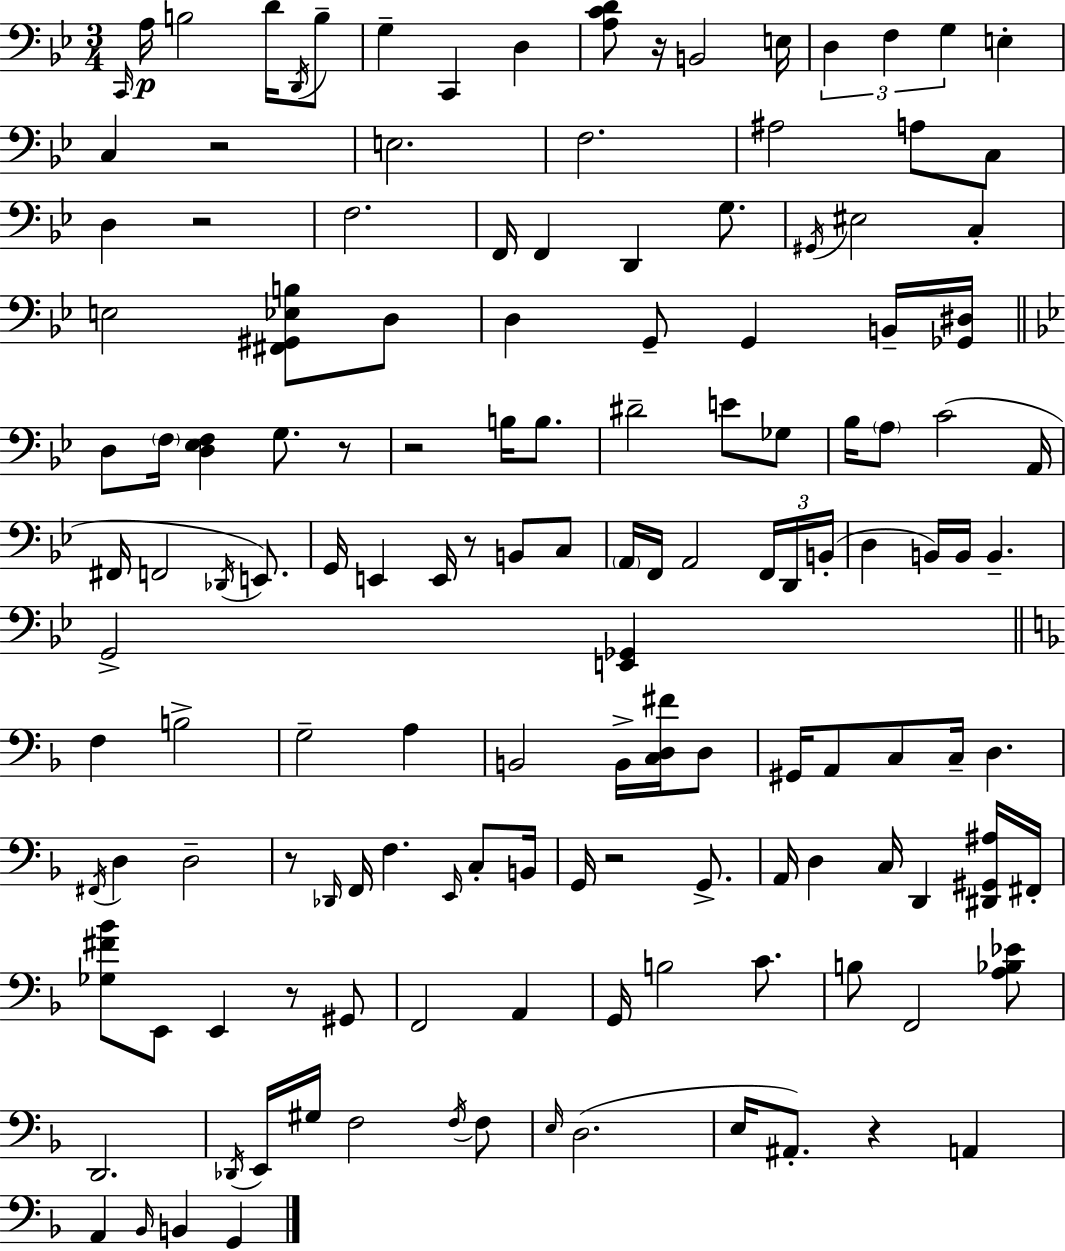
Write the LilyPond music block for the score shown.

{
  \clef bass
  \numericTimeSignature
  \time 3/4
  \key bes \major
  \grace { c,16 }\p a16 b2 d'16 \acciaccatura { d,16 } b8-- | g4-- c,4 d4 | <a c' d'>8 r16 b,2 e16 | \tuplet 3/2 { d4 f4 g4 } e4-. | \break c4 r2 | e2. | f2. | ais2 a8 c8 | \break d4 r2 | f2. | f,16 f,4 d,4 g8. | \acciaccatura { gis,16 } eis2 c4-. | \break e2 <fis, gis, ees b>8 d8 | d4 g,8-- g,4 b,16-- <ges, dis>16 | \bar "||" \break \key g \minor d8 \parenthesize f16 <d ees f>4 g8. r8 | r2 b16 b8. | dis'2-- e'8 ges8 | bes16 \parenthesize a8 c'2( a,16 | \break fis,16 f,2 \acciaccatura { des,16 }) e,8. | g,16 e,4 e,16 r8 b,8 c8 | \parenthesize a,16 f,16 a,2 \tuplet 3/2 { f,16 d,16 b,16-.( } | d4 b,16) b,16 b,4.-- | \break g,2-> <e, ges,>4 | \bar "||" \break \key f \major f4 b2-> | g2-- a4 | b,2 b,16-> <c d fis'>16 d8 | gis,16 a,8 c8 c16-- d4. | \break \acciaccatura { fis,16 } d4 d2-- | r8 \grace { des,16 } f,16 f4. \grace { e,16 } c8-. b,16 | g,16 r2 g,8.-> | a,16 d4 c16 d,4 <dis, gis, ais>16 fis,16-. | \break <ges fis' bes'>8 e,8 e,4 r8 gis,8 | f,2 a,4 | g,16 b2 c'8. | b8 f,2 <a bes ees'>8 | \break d,2. | \acciaccatura { des,16 } e,16 gis16 f2 \acciaccatura { f16 } f8 | \grace { e16 }( d2. | e16 ais,8.-.) r4 a,4 | \break a,4 \grace { bes,16 } b,4 g,4 | \bar "|."
}